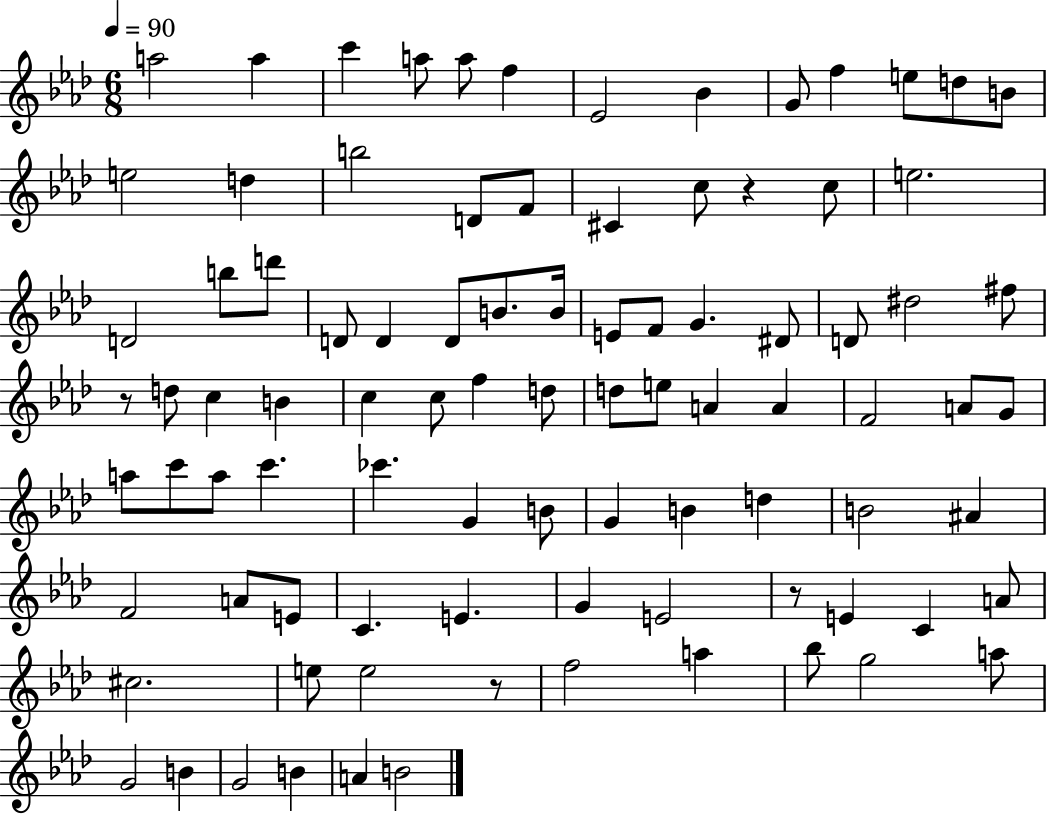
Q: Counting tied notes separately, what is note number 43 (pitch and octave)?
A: F5